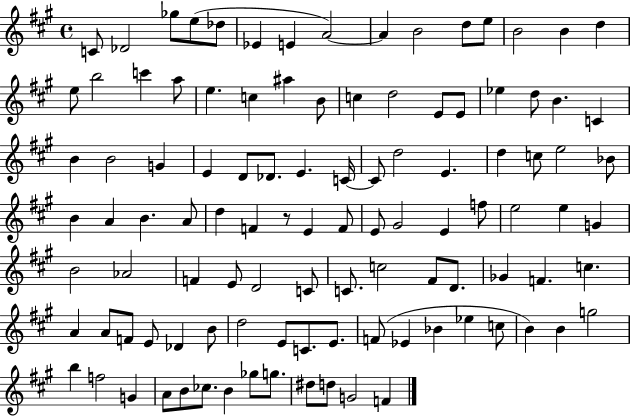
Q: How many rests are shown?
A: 1